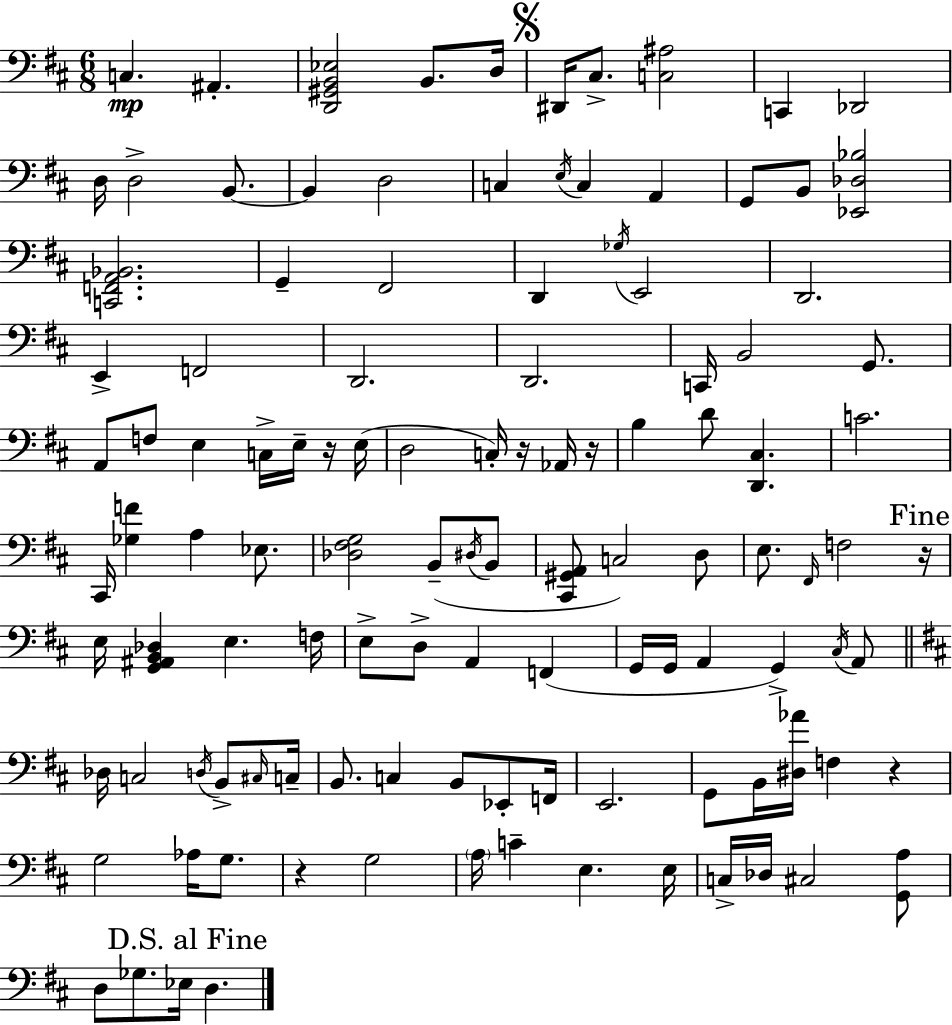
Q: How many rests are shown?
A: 6